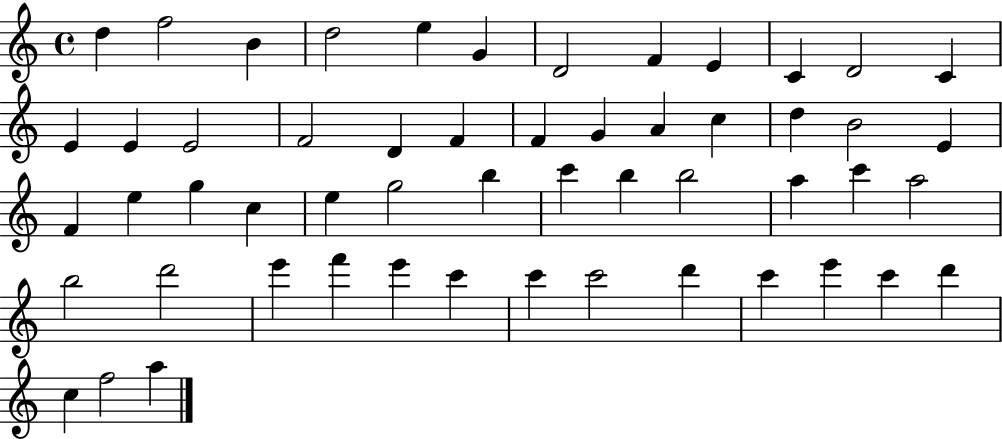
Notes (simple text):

D5/q F5/h B4/q D5/h E5/q G4/q D4/h F4/q E4/q C4/q D4/h C4/q E4/q E4/q E4/h F4/h D4/q F4/q F4/q G4/q A4/q C5/q D5/q B4/h E4/q F4/q E5/q G5/q C5/q E5/q G5/h B5/q C6/q B5/q B5/h A5/q C6/q A5/h B5/h D6/h E6/q F6/q E6/q C6/q C6/q C6/h D6/q C6/q E6/q C6/q D6/q C5/q F5/h A5/q